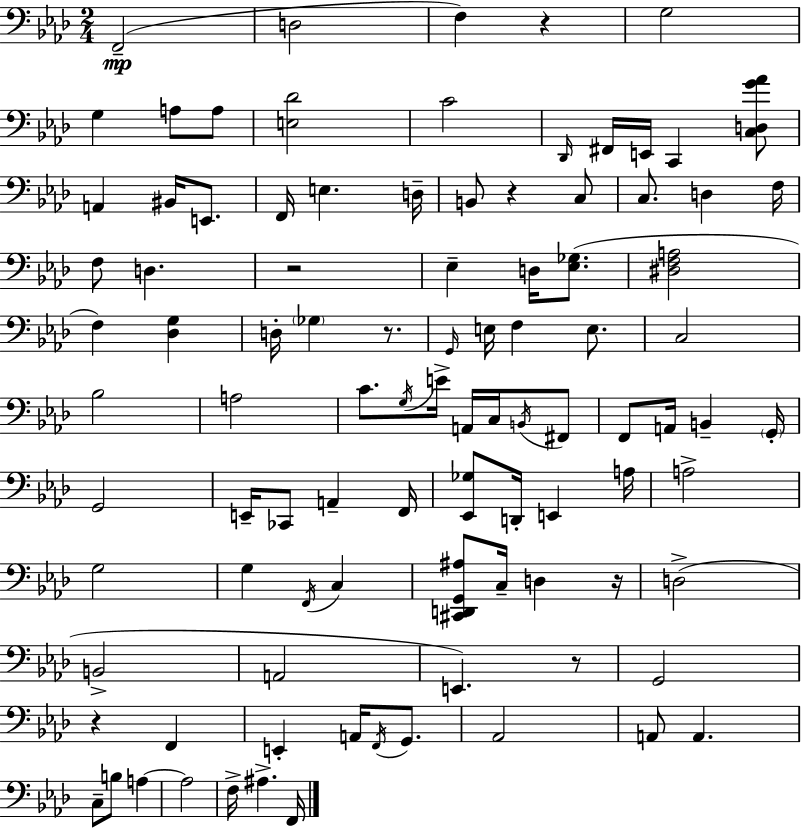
{
  \clef bass
  \numericTimeSignature
  \time 2/4
  \key f \minor
  f,2--(\mp | d2 | f4) r4 | g2 | \break g4 a8 a8 | <e des'>2 | c'2 | \grace { des,16 } fis,16 e,16 c,4 <c d g' aes'>8 | \break a,4 bis,16 e,8. | f,16 e4. d16-- | b,8 r4 c8 | c8. d4 f16 | \break f8 d4. | r2 | ees4-- d16 <ees ges>8.( | <dis f a>2 | \break f4) <des g>4 | d16-. \parenthesize ges4 r8. | \grace { g,16 } e16 f4 e8. | c2 | \break bes2 | a2 | c'8. \acciaccatura { g16 } e'16-> a,16 c16 \acciaccatura { b,16 } fis,8 | f,8 a,16 b,4-- \parenthesize g,16-. | \break g,2 | e,16-- ces,8 a,4-- f,16 | <ees, ges>8 d,16-. e,4 a16 | a2-> | \break g2 | g4 \acciaccatura { f,16 } c4 | <cis, d, g, ais>8 c16-- d4 r16 | d2->( | \break b,2-> | a,2 | e,4.) r8 | g,2 | \break r4 f,4 | e,4-. a,16 \acciaccatura { f,16 } g,8. | aes,2 | a,8 a,4. | \break c8-- b8 a4~ | a2 | f16-> ais4.-> f,16 | \bar "|."
}